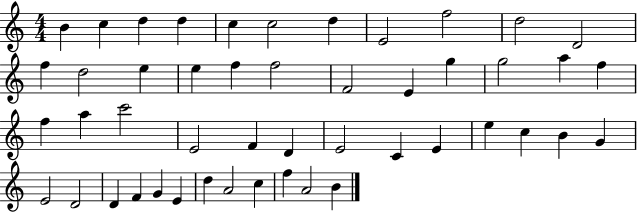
B4/q C5/q D5/q D5/q C5/q C5/h D5/q E4/h F5/h D5/h D4/h F5/q D5/h E5/q E5/q F5/q F5/h F4/h E4/q G5/q G5/h A5/q F5/q F5/q A5/q C6/h E4/h F4/q D4/q E4/h C4/q E4/q E5/q C5/q B4/q G4/q E4/h D4/h D4/q F4/q G4/q E4/q D5/q A4/h C5/q F5/q A4/h B4/q